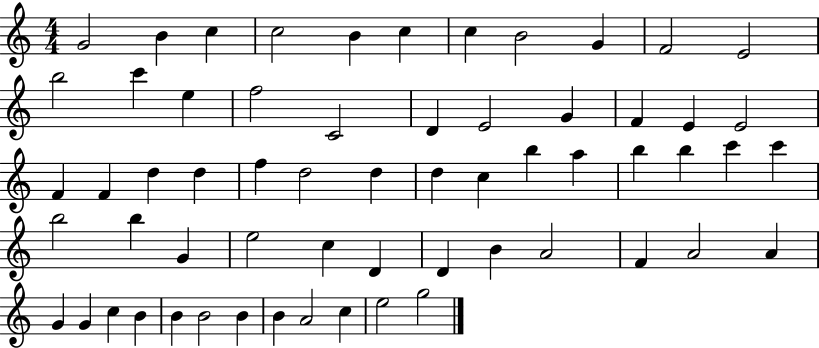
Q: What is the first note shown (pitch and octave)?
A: G4